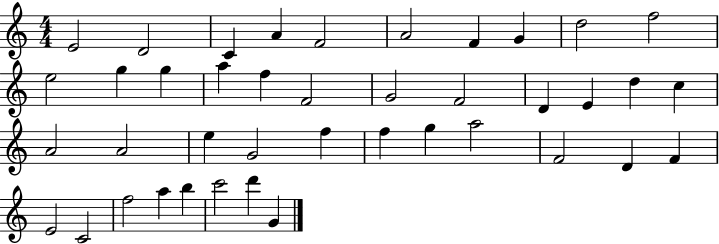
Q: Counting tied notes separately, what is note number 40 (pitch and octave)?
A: D6